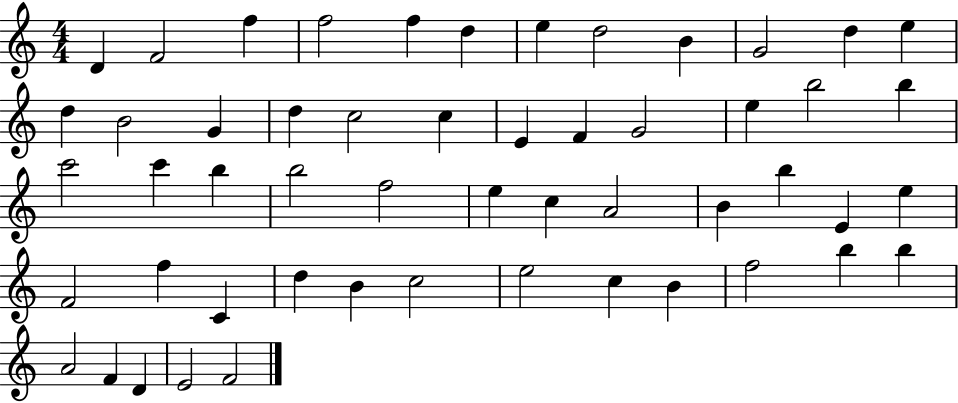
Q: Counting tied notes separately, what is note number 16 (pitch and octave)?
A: D5